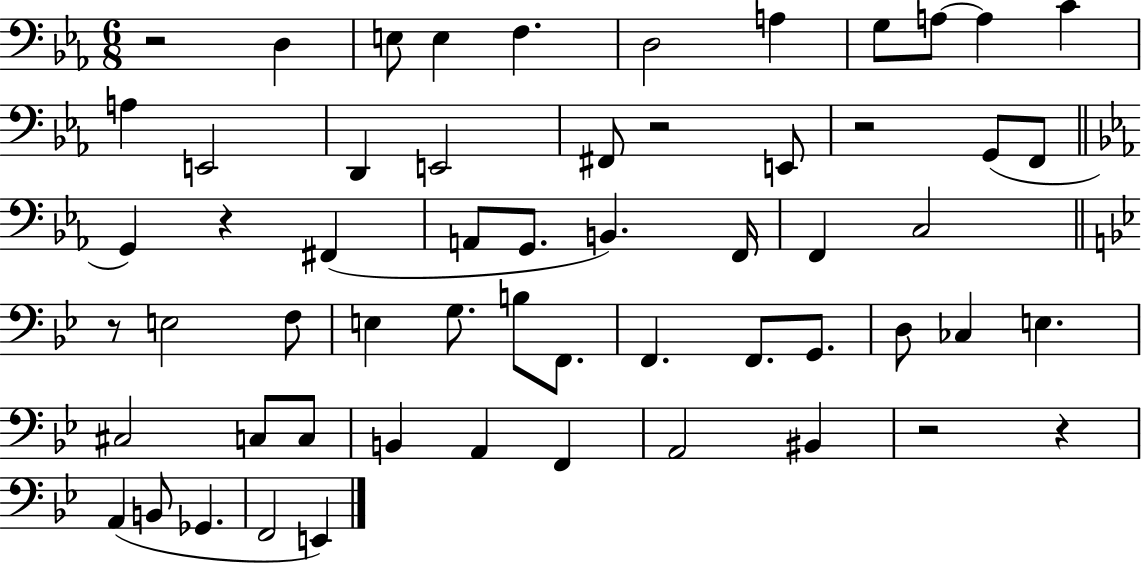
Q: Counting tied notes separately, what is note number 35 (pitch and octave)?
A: G2